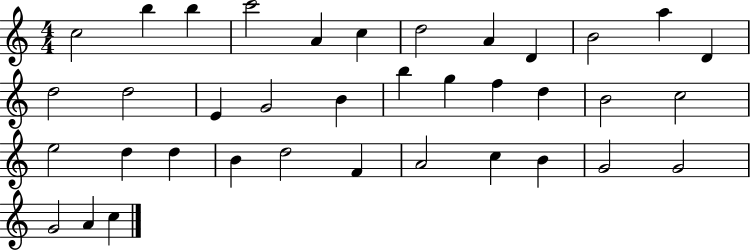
X:1
T:
M:4/4
L:1/8
K:C
c4 b2 b2 | c'4 A2 c2 | d4 A2 D2 | B4 a2 D2 |
d4 d4 | E2 G4 B2 | b2 g2 f2 d2 | B4 c4 |
e4 d2 d2 | B2 d4 F2 | A4 c2 B2 | G4 G4 |
G4 A2 c2 |]